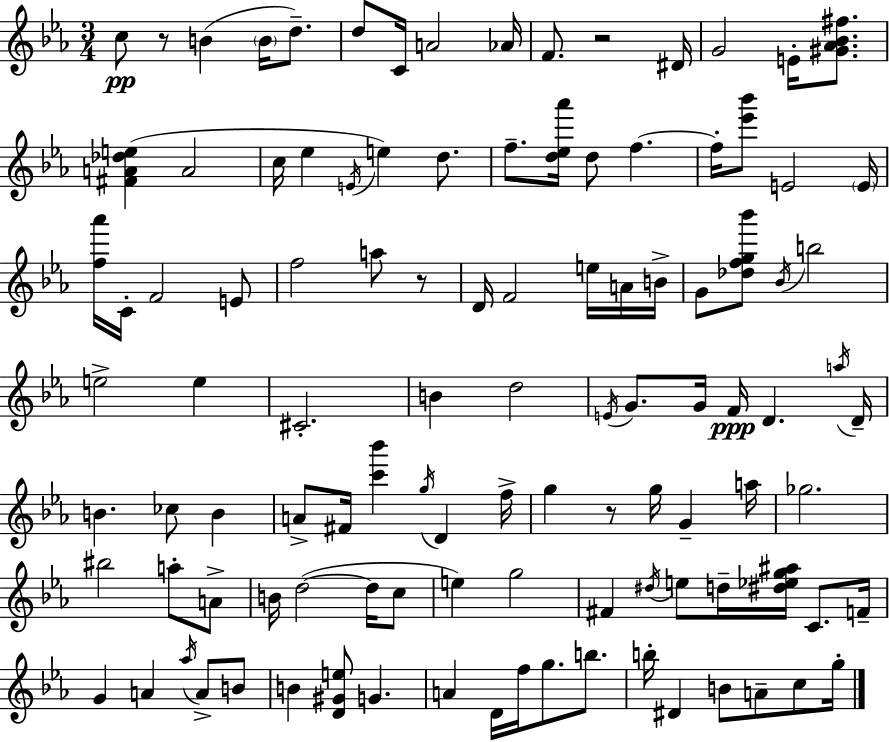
C5/e R/e B4/q B4/s D5/e. D5/e C4/s A4/h Ab4/s F4/e. R/h D#4/s G4/h E4/s [G#4,Ab4,Bb4,F#5]/e. [F#4,A4,Db5,E5]/q A4/h C5/s Eb5/q {E4/s} E5/q D5/e. F5/e. [D5,Eb5,Ab6]/s D5/e F5/q. F5/s [Eb6,Bb6]/e E4/h E4/s [F5,Ab6]/s C4/s F4/h E4/e F5/h A5/e R/e D4/s F4/h E5/s A4/s B4/s G4/e [Db5,F5,G5,Bb6]/e {Bb4/s} B5/h E5/h E5/q C#4/h. B4/q D5/h {E4/s} G4/e. G4/s F4/s D4/q. {A5/s} D4/s B4/q. Cb5/e B4/q A4/e F#4/s [C6,Bb6]/q {G5/s} D4/q F5/s G5/q R/e G5/s G4/q A5/s Gb5/h. B#5/h A5/e A4/e B4/s D5/h D5/s C5/e E5/q G5/h F#4/q {D#5/s} E5/e D5/s [D#5,Eb5,G5,A#5]/s C4/e. F4/s G4/q A4/q {Ab5/s} A4/e B4/e B4/q [D4,G#4,E5]/e G4/q. A4/q D4/s F5/s G5/e. B5/e. B5/s D#4/q B4/e A4/e C5/e G5/s